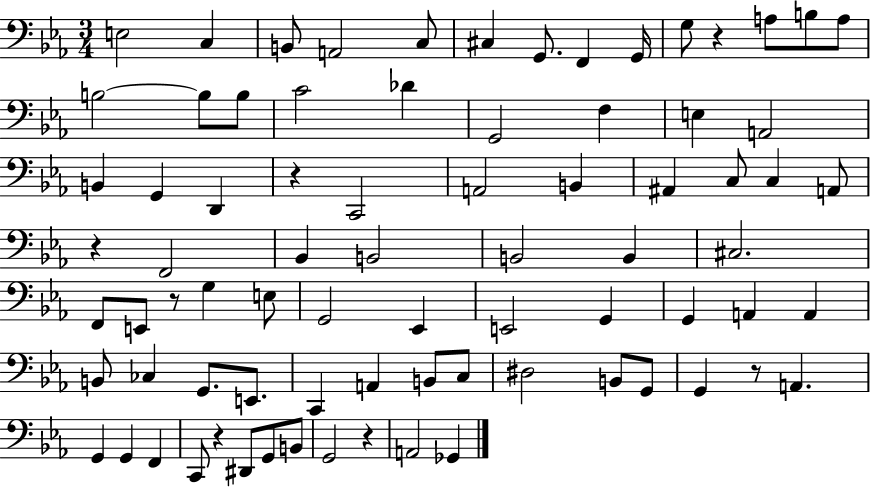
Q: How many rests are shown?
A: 7